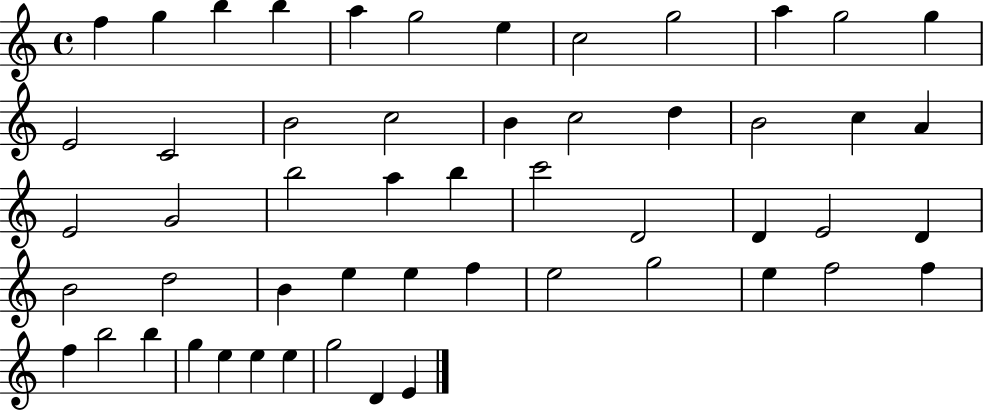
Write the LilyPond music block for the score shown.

{
  \clef treble
  \time 4/4
  \defaultTimeSignature
  \key c \major
  f''4 g''4 b''4 b''4 | a''4 g''2 e''4 | c''2 g''2 | a''4 g''2 g''4 | \break e'2 c'2 | b'2 c''2 | b'4 c''2 d''4 | b'2 c''4 a'4 | \break e'2 g'2 | b''2 a''4 b''4 | c'''2 d'2 | d'4 e'2 d'4 | \break b'2 d''2 | b'4 e''4 e''4 f''4 | e''2 g''2 | e''4 f''2 f''4 | \break f''4 b''2 b''4 | g''4 e''4 e''4 e''4 | g''2 d'4 e'4 | \bar "|."
}